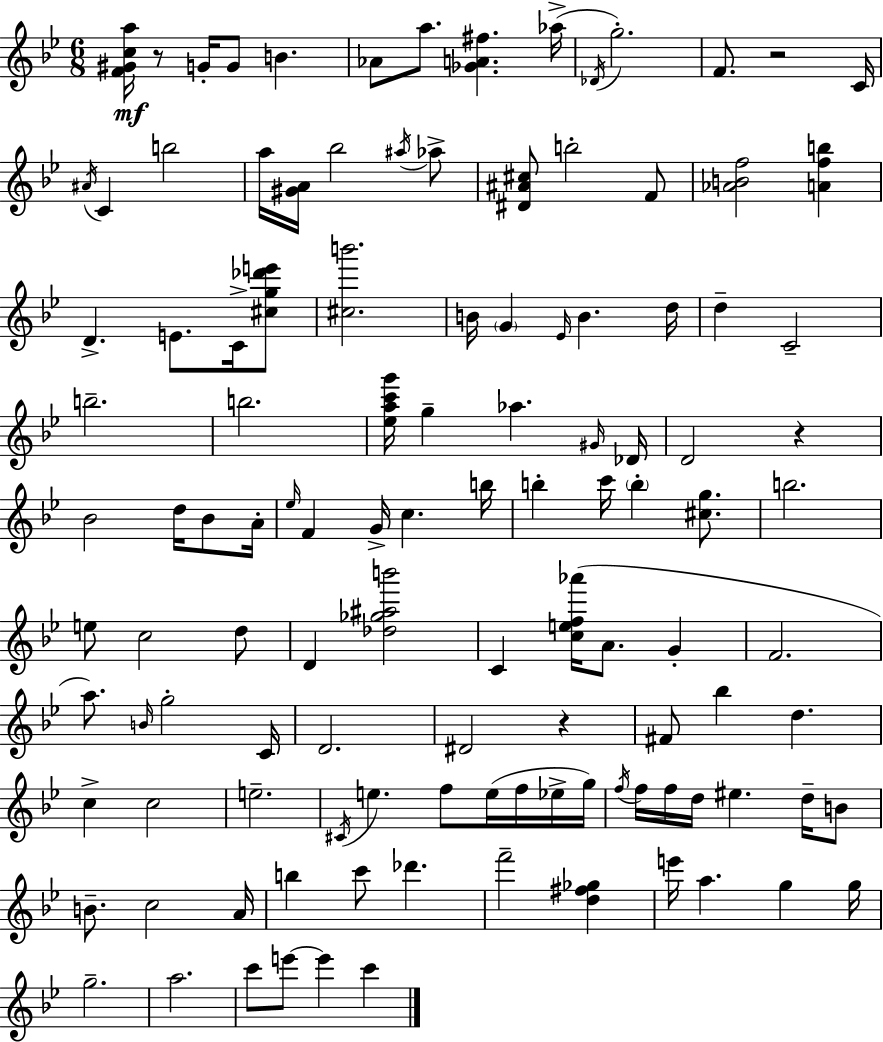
{
  \clef treble
  \numericTimeSignature
  \time 6/8
  \key bes \major
  <f' gis' c'' a''>16\mf r8 g'16-. g'8 b'4. | aes'8 a''8. <ges' a' fis''>4. aes''16->( | \acciaccatura { des'16 } g''2.-.) | f'8. r2 c'16 | \break \acciaccatura { ais'16 } c'4 b''2 | a''16 <gis' a'>16 bes''2 \acciaccatura { ais''16 } aes''8-> | <dis' ais' cis''>8 b''2-. f'8 | <aes' b' f''>2 <a' f'' b''>4 | \break d'4.-> e'8. c'16-> <cis'' g'' des''' e'''>8 | <cis'' b'''>2. | b'16 \parenthesize g'4 \grace { ees'16 } b'4. d''16 | d''4-- c'2-- | \break b''2.-- | b''2. | <ees'' a'' c''' g'''>16 g''4-- aes''4. \grace { gis'16 } des'16 | d'2 r4 | \break bes'2 d''16 bes'8 a'16-. | \grace { ees''16 } f'4 g'16-> c''4. b''16 | b''4-. c'''16 \parenthesize b''4-. <cis'' g''>8. | b''2. | \break e''8 c''2 d''8 | d'4 <des'' ges'' ais'' b'''>2 | c'4 <c'' e'' f'' aes'''>16( a'8. g'4-. | f'2. | \break a''8.) \grace { b'16 } g''2-. c'16 | d'2. | dis'2 r4 | fis'8 bes''4 d''4. | \break c''4-> c''2 | e''2.-- | \acciaccatura { cis'16 } e''4. f''8 e''16( f''16 ees''16-> g''16) | \acciaccatura { f''16 } f''16 f''16 d''16 eis''4. d''16-- b'8 | \break b'8.-- c''2 a'16 | b''4 c'''8 des'''4. | f'''2-- <d'' fis'' ges''>4 | e'''16 a''4. g''4 g''16 | \break g''2.-- | a''2. | c'''8 e'''8~ e'''4 c'''4 | \bar "|."
}